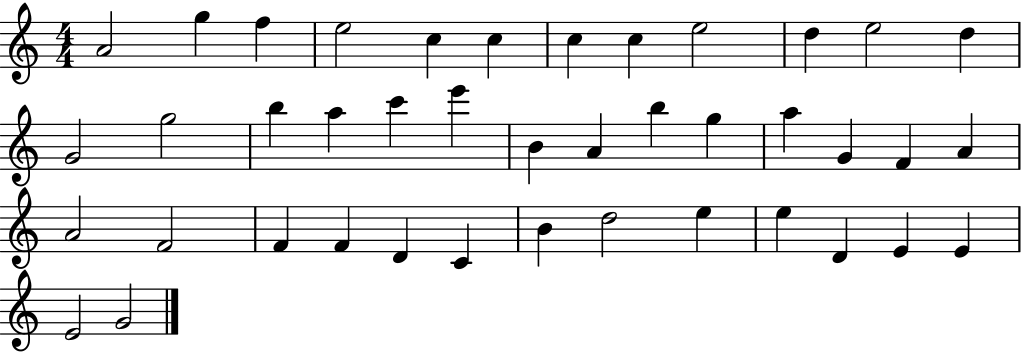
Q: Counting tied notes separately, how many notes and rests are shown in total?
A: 41